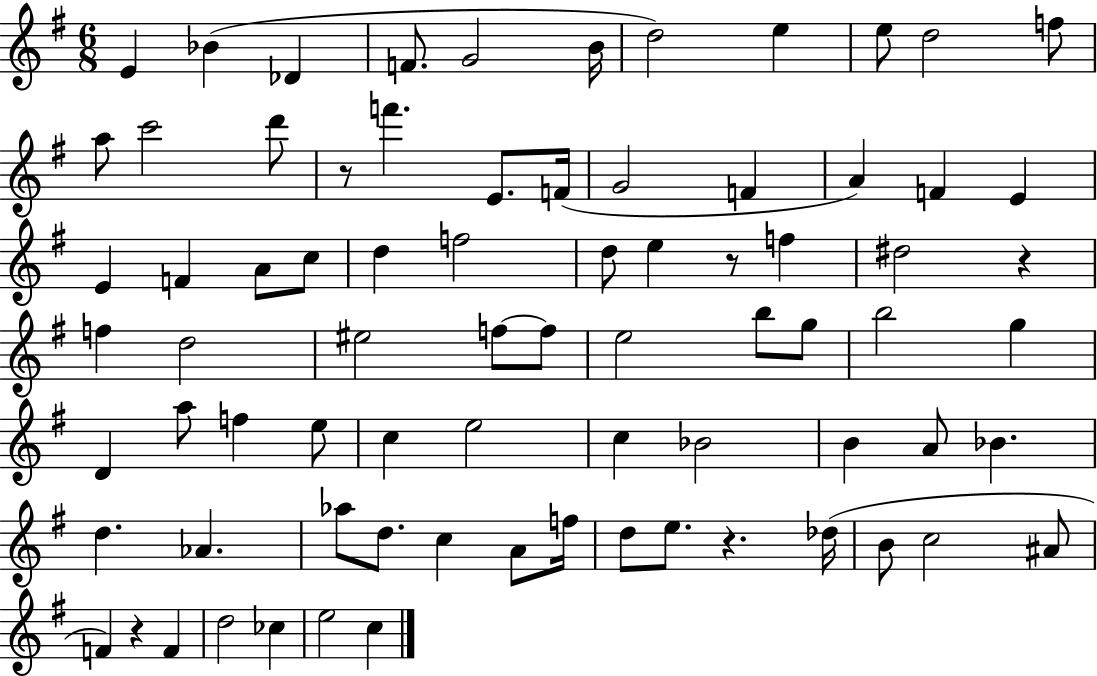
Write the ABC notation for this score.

X:1
T:
M:6/8
L:1/8
K:G
E2 (_B2 _D2 | =F3/2 G4 B/2 | d4) e2 | e d4 =f |
a c'4 d' | z =f'3 E3/2 (=F/2 | G4 =F2 | A2) =F2 E2 |
E2 =F2 A c | d2 =f4 | d e2 z =f2 | ^d4 z2 |
=f2 d4 | ^e4 =f- =f | e4 b g | b4 g2 |
D2 a =f2 e | c2 e4 | c2 _B4 | B2 A _B3 |
d3 _A3 | _a d3/2 c2 =A =f/2 | d e3/2 z3 (_d/2 | B c4 ^A |
=F2) z2 =F2 | d4 _c2 | e4 c2 |]